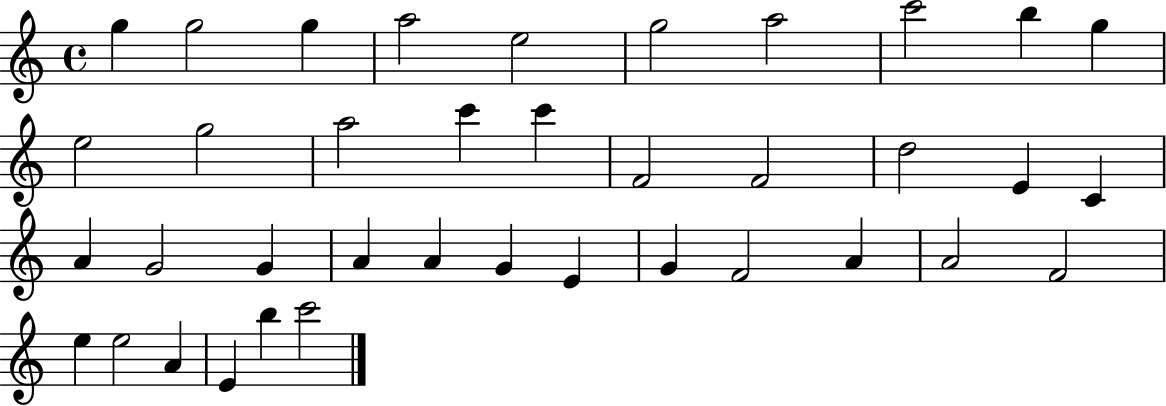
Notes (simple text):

G5/q G5/h G5/q A5/h E5/h G5/h A5/h C6/h B5/q G5/q E5/h G5/h A5/h C6/q C6/q F4/h F4/h D5/h E4/q C4/q A4/q G4/h G4/q A4/q A4/q G4/q E4/q G4/q F4/h A4/q A4/h F4/h E5/q E5/h A4/q E4/q B5/q C6/h